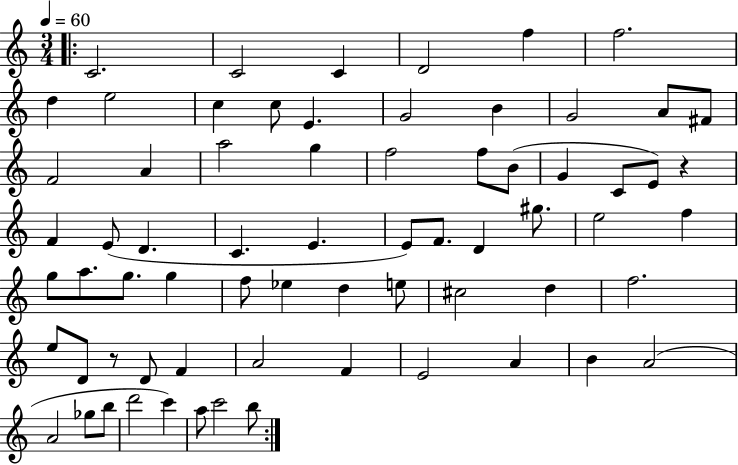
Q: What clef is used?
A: treble